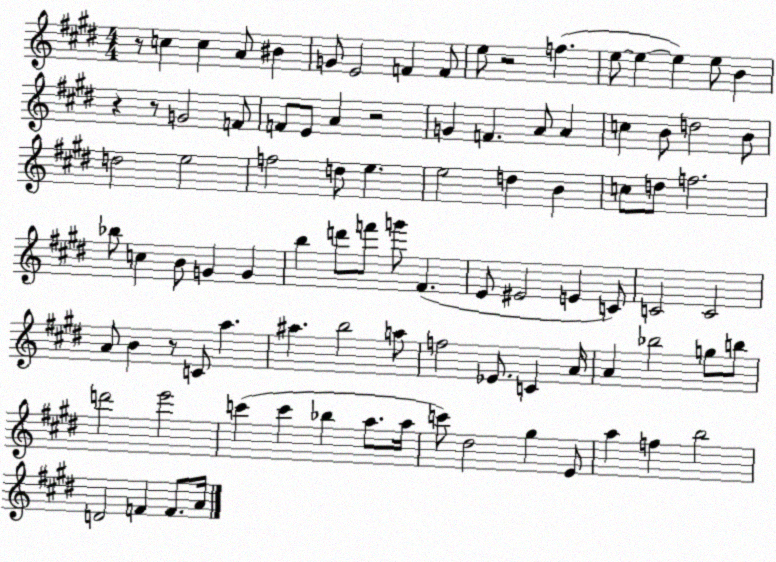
X:1
T:
M:4/4
L:1/8
K:E
z =c2 =c2 A ^B2 | =G E4 =F2 =F | e z4 (=f3 | e- e2- e2) e B2 |
z2 z =G4 =F | =F E A2 z4 | =G2 =F3 A A2 | =c2 B =d4 B |
=d4 e4 | =f4 =d e3 | e4 =d2 B2 | =c =d =f6 |
_b =c2 =B =G2 =G2 | b2 =d' =f' =g' (^F3 | E ^E4 =E2 =C) | =C4 =C4 |
A B2 z =C a3 | ^a3 b4 =a | =f4 _E3/2 =C2 A/2 | A2 _b4 =g =b |
=d'4 e'4 | (=c'2 =c'2 _b2 a3/2 a/2 | =c') d4 g2 E | a2 =f2 b4 |
=D4 =F2 =F3/2 A/2 |]